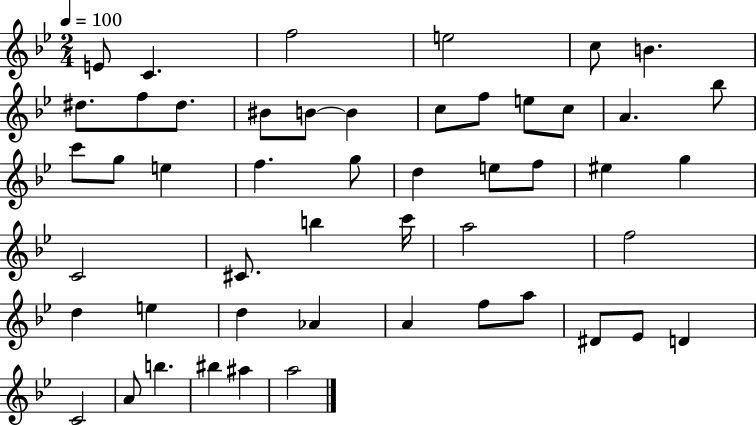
E4/e C4/q. F5/h E5/h C5/e B4/q. D#5/e. F5/e D#5/e. B#4/e B4/e B4/q C5/e F5/e E5/e C5/e A4/q. Bb5/e C6/e G5/e E5/q F5/q. G5/e D5/q E5/e F5/e E#5/q G5/q C4/h C#4/e. B5/q C6/s A5/h F5/h D5/q E5/q D5/q Ab4/q A4/q F5/e A5/e D#4/e Eb4/e D4/q C4/h A4/e B5/q. B#5/q A#5/q A5/h